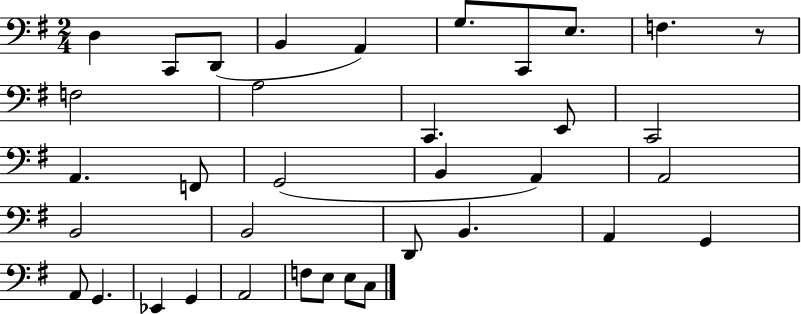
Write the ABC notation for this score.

X:1
T:
M:2/4
L:1/8
K:G clef=bass
D,2 C,, (D,, | B,,2 A,,2) | G,3/2 C,, E,3/2 | =F,3 z |
=F,4 | A,4 | C,,3 E,, | C,,4 |
A,,3 =F,, | (G,,4 | B,,2 A,,2) | A,,4 |
B,,4 | B,,4 | D,, B,,3 | A,,2 G,,2 |
A,, G,,3 | _E,,2 G,,2 | A,,4 | =F, E, E, C, |]